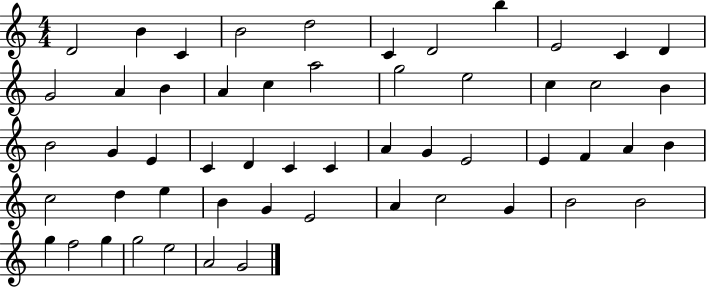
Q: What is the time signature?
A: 4/4